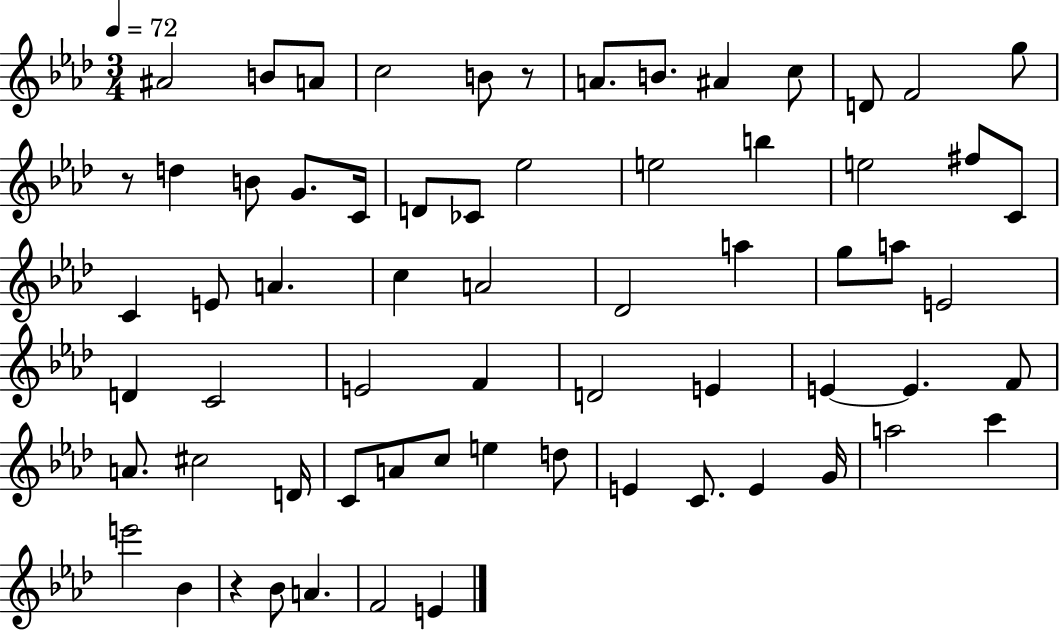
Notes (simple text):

A#4/h B4/e A4/e C5/h B4/e R/e A4/e. B4/e. A#4/q C5/e D4/e F4/h G5/e R/e D5/q B4/e G4/e. C4/s D4/e Cb4/e Eb5/h E5/h B5/q E5/h F#5/e C4/e C4/q E4/e A4/q. C5/q A4/h Db4/h A5/q G5/e A5/e E4/h D4/q C4/h E4/h F4/q D4/h E4/q E4/q E4/q. F4/e A4/e. C#5/h D4/s C4/e A4/e C5/e E5/q D5/e E4/q C4/e. E4/q G4/s A5/h C6/q E6/h Bb4/q R/q Bb4/e A4/q. F4/h E4/q